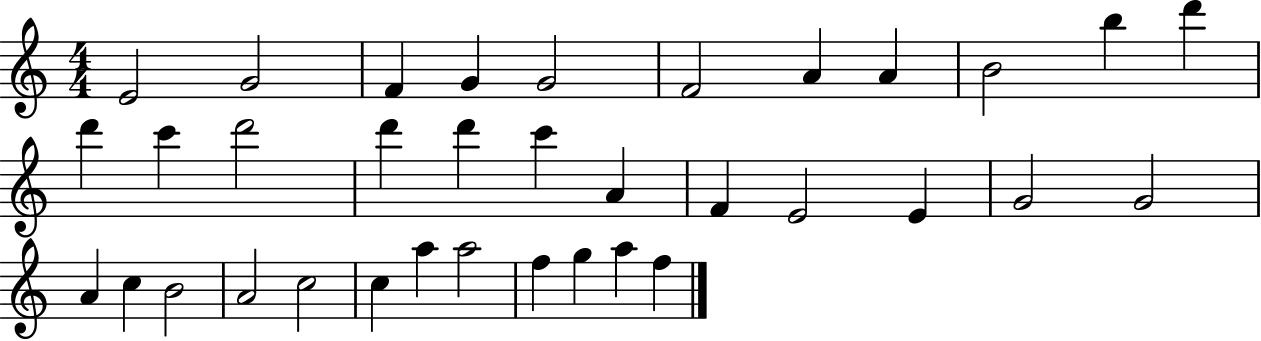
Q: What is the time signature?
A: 4/4